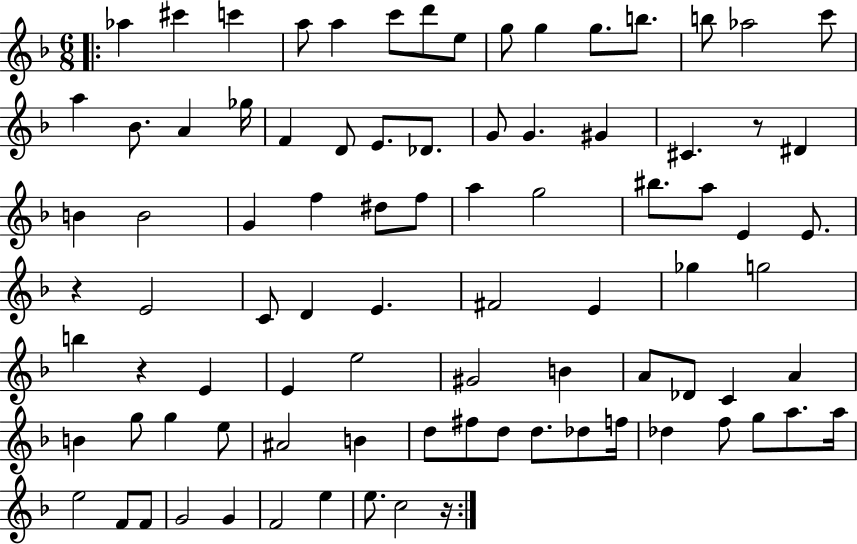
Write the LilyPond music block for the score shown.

{
  \clef treble
  \numericTimeSignature
  \time 6/8
  \key f \major
  \repeat volta 2 { \bar ".|:" aes''4 cis'''4 c'''4 | a''8 a''4 c'''8 d'''8 e''8 | g''8 g''4 g''8. b''8. | b''8 aes''2 c'''8 | \break a''4 bes'8. a'4 ges''16 | f'4 d'8 e'8. des'8. | g'8 g'4. gis'4 | cis'4. r8 dis'4 | \break b'4 b'2 | g'4 f''4 dis''8 f''8 | a''4 g''2 | bis''8. a''8 e'4 e'8. | \break r4 e'2 | c'8 d'4 e'4. | fis'2 e'4 | ges''4 g''2 | \break b''4 r4 e'4 | e'4 e''2 | gis'2 b'4 | a'8 des'8 c'4 a'4 | \break b'4 g''8 g''4 e''8 | ais'2 b'4 | d''8 fis''8 d''8 d''8. des''8 f''16 | des''4 f''8 g''8 a''8. a''16 | \break e''2 f'8 f'8 | g'2 g'4 | f'2 e''4 | e''8. c''2 r16 | \break }
}